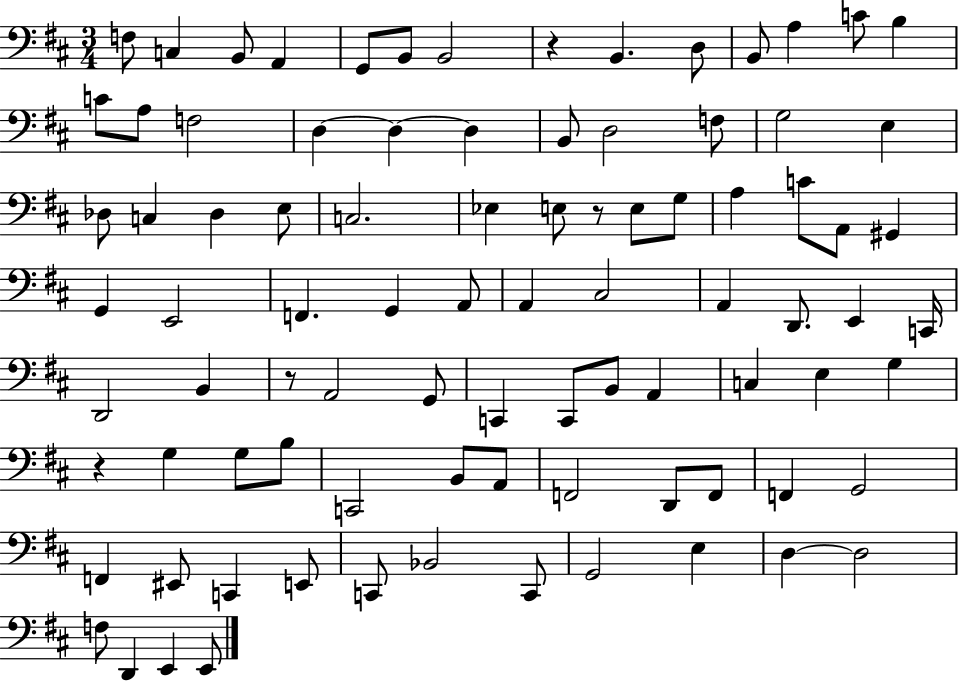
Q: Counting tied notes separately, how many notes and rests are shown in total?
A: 89